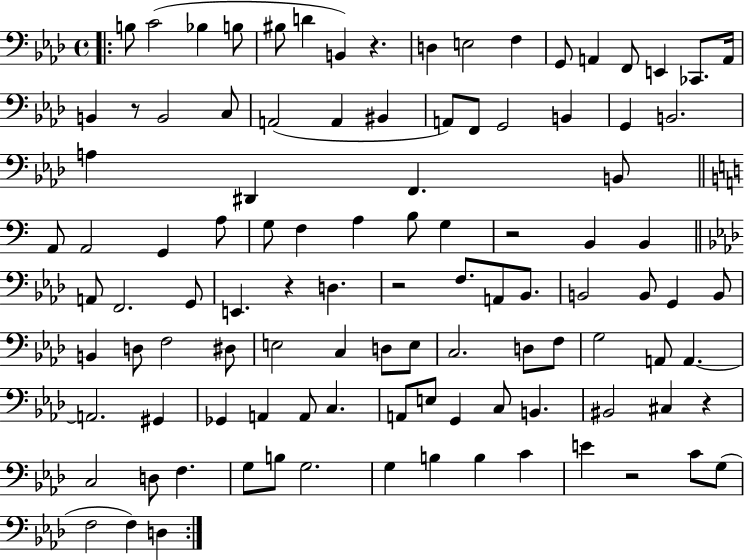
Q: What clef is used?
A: bass